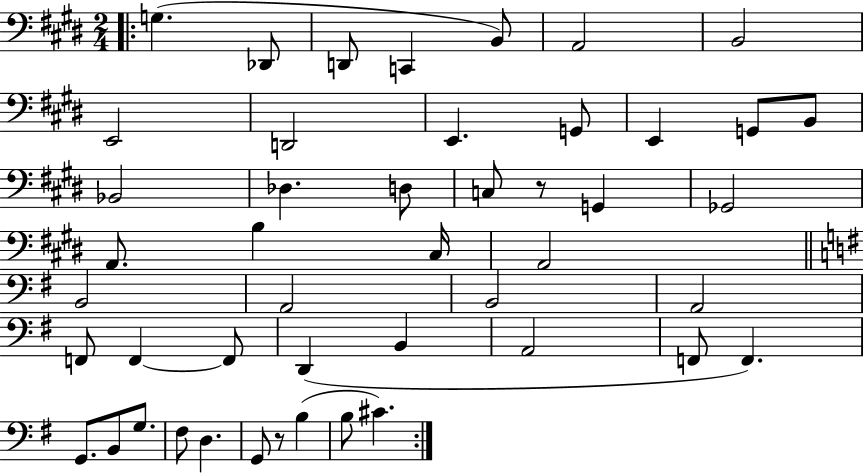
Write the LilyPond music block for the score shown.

{
  \clef bass
  \numericTimeSignature
  \time 2/4
  \key e \major
  \repeat volta 2 { \bar ".|:" g4.( des,8 | d,8 c,4 b,8) | a,2 | b,2 | \break e,2 | d,2 | e,4. g,8 | e,4 g,8 b,8 | \break bes,2 | des4. d8 | c8 r8 g,4 | ges,2 | \break a,8. b4 cis16 | a,2 | \bar "||" \break \key e \minor b,2 | a,2 | b,2 | a,2 | \break f,8 f,4~ f,8 | d,4( b,4 | a,2 | f,8 f,4.) | \break g,8. b,8 g8. | fis8 d4. | g,8 r8 b4( | b8 cis'4.) | \break }
}